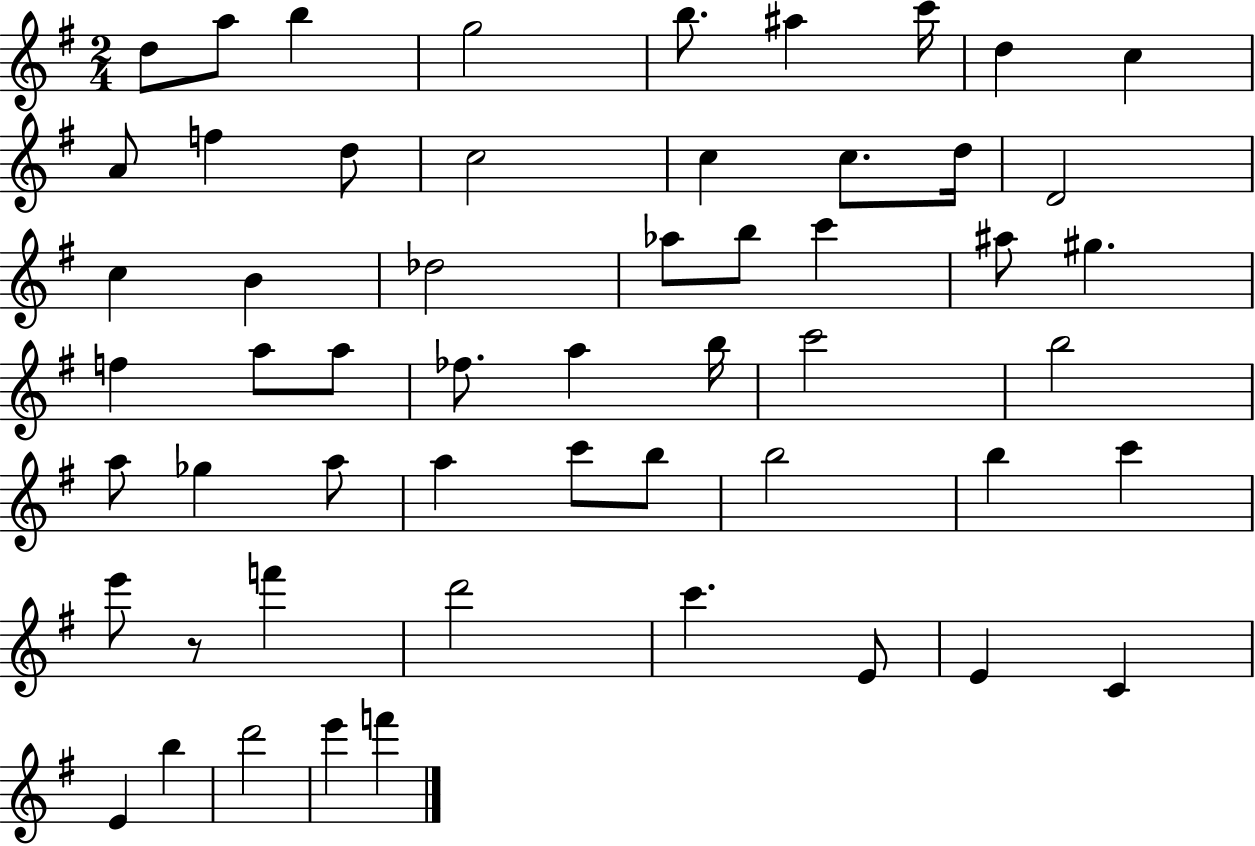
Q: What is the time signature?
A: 2/4